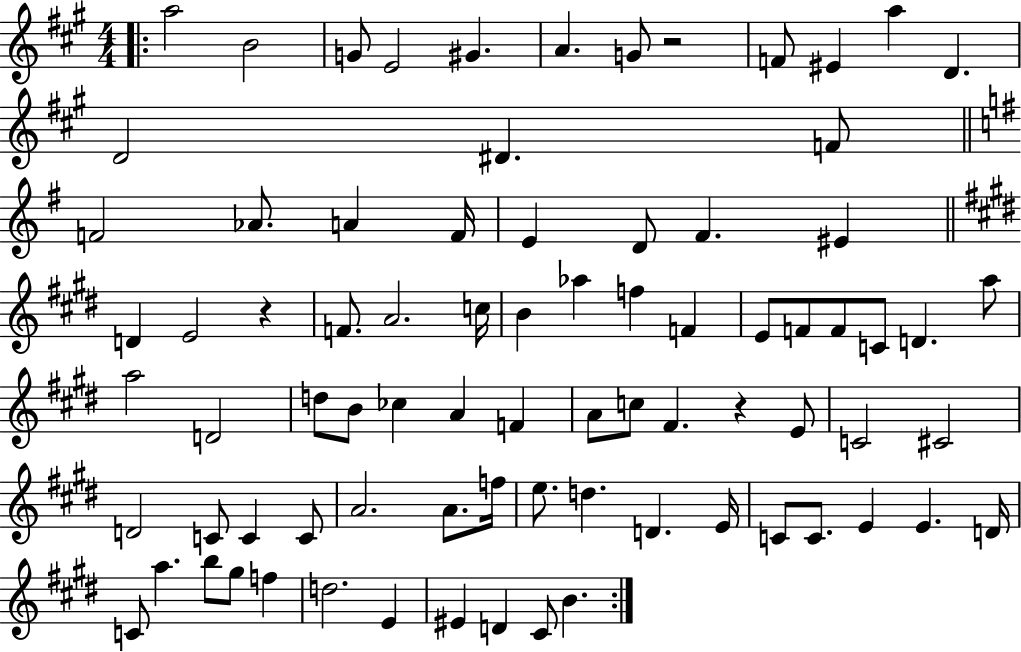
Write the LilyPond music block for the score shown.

{
  \clef treble
  \numericTimeSignature
  \time 4/4
  \key a \major
  \repeat volta 2 { \bar ".|:" a''2 b'2 | g'8 e'2 gis'4. | a'4. g'8 r2 | f'8 eis'4 a''4 d'4. | \break d'2 dis'4. f'8 | \bar "||" \break \key g \major f'2 aes'8. a'4 f'16 | e'4 d'8 fis'4. eis'4 | \bar "||" \break \key e \major d'4 e'2 r4 | f'8. a'2. c''16 | b'4 aes''4 f''4 f'4 | e'8 f'8 f'8 c'8 d'4. a''8 | \break a''2 d'2 | d''8 b'8 ces''4 a'4 f'4 | a'8 c''8 fis'4. r4 e'8 | c'2 cis'2 | \break d'2 c'8 c'4 c'8 | a'2. a'8. f''16 | e''8. d''4. d'4. e'16 | c'8 c'8. e'4 e'4. d'16 | \break c'8 a''4. b''8 gis''8 f''4 | d''2. e'4 | eis'4 d'4 cis'8 b'4. | }
}